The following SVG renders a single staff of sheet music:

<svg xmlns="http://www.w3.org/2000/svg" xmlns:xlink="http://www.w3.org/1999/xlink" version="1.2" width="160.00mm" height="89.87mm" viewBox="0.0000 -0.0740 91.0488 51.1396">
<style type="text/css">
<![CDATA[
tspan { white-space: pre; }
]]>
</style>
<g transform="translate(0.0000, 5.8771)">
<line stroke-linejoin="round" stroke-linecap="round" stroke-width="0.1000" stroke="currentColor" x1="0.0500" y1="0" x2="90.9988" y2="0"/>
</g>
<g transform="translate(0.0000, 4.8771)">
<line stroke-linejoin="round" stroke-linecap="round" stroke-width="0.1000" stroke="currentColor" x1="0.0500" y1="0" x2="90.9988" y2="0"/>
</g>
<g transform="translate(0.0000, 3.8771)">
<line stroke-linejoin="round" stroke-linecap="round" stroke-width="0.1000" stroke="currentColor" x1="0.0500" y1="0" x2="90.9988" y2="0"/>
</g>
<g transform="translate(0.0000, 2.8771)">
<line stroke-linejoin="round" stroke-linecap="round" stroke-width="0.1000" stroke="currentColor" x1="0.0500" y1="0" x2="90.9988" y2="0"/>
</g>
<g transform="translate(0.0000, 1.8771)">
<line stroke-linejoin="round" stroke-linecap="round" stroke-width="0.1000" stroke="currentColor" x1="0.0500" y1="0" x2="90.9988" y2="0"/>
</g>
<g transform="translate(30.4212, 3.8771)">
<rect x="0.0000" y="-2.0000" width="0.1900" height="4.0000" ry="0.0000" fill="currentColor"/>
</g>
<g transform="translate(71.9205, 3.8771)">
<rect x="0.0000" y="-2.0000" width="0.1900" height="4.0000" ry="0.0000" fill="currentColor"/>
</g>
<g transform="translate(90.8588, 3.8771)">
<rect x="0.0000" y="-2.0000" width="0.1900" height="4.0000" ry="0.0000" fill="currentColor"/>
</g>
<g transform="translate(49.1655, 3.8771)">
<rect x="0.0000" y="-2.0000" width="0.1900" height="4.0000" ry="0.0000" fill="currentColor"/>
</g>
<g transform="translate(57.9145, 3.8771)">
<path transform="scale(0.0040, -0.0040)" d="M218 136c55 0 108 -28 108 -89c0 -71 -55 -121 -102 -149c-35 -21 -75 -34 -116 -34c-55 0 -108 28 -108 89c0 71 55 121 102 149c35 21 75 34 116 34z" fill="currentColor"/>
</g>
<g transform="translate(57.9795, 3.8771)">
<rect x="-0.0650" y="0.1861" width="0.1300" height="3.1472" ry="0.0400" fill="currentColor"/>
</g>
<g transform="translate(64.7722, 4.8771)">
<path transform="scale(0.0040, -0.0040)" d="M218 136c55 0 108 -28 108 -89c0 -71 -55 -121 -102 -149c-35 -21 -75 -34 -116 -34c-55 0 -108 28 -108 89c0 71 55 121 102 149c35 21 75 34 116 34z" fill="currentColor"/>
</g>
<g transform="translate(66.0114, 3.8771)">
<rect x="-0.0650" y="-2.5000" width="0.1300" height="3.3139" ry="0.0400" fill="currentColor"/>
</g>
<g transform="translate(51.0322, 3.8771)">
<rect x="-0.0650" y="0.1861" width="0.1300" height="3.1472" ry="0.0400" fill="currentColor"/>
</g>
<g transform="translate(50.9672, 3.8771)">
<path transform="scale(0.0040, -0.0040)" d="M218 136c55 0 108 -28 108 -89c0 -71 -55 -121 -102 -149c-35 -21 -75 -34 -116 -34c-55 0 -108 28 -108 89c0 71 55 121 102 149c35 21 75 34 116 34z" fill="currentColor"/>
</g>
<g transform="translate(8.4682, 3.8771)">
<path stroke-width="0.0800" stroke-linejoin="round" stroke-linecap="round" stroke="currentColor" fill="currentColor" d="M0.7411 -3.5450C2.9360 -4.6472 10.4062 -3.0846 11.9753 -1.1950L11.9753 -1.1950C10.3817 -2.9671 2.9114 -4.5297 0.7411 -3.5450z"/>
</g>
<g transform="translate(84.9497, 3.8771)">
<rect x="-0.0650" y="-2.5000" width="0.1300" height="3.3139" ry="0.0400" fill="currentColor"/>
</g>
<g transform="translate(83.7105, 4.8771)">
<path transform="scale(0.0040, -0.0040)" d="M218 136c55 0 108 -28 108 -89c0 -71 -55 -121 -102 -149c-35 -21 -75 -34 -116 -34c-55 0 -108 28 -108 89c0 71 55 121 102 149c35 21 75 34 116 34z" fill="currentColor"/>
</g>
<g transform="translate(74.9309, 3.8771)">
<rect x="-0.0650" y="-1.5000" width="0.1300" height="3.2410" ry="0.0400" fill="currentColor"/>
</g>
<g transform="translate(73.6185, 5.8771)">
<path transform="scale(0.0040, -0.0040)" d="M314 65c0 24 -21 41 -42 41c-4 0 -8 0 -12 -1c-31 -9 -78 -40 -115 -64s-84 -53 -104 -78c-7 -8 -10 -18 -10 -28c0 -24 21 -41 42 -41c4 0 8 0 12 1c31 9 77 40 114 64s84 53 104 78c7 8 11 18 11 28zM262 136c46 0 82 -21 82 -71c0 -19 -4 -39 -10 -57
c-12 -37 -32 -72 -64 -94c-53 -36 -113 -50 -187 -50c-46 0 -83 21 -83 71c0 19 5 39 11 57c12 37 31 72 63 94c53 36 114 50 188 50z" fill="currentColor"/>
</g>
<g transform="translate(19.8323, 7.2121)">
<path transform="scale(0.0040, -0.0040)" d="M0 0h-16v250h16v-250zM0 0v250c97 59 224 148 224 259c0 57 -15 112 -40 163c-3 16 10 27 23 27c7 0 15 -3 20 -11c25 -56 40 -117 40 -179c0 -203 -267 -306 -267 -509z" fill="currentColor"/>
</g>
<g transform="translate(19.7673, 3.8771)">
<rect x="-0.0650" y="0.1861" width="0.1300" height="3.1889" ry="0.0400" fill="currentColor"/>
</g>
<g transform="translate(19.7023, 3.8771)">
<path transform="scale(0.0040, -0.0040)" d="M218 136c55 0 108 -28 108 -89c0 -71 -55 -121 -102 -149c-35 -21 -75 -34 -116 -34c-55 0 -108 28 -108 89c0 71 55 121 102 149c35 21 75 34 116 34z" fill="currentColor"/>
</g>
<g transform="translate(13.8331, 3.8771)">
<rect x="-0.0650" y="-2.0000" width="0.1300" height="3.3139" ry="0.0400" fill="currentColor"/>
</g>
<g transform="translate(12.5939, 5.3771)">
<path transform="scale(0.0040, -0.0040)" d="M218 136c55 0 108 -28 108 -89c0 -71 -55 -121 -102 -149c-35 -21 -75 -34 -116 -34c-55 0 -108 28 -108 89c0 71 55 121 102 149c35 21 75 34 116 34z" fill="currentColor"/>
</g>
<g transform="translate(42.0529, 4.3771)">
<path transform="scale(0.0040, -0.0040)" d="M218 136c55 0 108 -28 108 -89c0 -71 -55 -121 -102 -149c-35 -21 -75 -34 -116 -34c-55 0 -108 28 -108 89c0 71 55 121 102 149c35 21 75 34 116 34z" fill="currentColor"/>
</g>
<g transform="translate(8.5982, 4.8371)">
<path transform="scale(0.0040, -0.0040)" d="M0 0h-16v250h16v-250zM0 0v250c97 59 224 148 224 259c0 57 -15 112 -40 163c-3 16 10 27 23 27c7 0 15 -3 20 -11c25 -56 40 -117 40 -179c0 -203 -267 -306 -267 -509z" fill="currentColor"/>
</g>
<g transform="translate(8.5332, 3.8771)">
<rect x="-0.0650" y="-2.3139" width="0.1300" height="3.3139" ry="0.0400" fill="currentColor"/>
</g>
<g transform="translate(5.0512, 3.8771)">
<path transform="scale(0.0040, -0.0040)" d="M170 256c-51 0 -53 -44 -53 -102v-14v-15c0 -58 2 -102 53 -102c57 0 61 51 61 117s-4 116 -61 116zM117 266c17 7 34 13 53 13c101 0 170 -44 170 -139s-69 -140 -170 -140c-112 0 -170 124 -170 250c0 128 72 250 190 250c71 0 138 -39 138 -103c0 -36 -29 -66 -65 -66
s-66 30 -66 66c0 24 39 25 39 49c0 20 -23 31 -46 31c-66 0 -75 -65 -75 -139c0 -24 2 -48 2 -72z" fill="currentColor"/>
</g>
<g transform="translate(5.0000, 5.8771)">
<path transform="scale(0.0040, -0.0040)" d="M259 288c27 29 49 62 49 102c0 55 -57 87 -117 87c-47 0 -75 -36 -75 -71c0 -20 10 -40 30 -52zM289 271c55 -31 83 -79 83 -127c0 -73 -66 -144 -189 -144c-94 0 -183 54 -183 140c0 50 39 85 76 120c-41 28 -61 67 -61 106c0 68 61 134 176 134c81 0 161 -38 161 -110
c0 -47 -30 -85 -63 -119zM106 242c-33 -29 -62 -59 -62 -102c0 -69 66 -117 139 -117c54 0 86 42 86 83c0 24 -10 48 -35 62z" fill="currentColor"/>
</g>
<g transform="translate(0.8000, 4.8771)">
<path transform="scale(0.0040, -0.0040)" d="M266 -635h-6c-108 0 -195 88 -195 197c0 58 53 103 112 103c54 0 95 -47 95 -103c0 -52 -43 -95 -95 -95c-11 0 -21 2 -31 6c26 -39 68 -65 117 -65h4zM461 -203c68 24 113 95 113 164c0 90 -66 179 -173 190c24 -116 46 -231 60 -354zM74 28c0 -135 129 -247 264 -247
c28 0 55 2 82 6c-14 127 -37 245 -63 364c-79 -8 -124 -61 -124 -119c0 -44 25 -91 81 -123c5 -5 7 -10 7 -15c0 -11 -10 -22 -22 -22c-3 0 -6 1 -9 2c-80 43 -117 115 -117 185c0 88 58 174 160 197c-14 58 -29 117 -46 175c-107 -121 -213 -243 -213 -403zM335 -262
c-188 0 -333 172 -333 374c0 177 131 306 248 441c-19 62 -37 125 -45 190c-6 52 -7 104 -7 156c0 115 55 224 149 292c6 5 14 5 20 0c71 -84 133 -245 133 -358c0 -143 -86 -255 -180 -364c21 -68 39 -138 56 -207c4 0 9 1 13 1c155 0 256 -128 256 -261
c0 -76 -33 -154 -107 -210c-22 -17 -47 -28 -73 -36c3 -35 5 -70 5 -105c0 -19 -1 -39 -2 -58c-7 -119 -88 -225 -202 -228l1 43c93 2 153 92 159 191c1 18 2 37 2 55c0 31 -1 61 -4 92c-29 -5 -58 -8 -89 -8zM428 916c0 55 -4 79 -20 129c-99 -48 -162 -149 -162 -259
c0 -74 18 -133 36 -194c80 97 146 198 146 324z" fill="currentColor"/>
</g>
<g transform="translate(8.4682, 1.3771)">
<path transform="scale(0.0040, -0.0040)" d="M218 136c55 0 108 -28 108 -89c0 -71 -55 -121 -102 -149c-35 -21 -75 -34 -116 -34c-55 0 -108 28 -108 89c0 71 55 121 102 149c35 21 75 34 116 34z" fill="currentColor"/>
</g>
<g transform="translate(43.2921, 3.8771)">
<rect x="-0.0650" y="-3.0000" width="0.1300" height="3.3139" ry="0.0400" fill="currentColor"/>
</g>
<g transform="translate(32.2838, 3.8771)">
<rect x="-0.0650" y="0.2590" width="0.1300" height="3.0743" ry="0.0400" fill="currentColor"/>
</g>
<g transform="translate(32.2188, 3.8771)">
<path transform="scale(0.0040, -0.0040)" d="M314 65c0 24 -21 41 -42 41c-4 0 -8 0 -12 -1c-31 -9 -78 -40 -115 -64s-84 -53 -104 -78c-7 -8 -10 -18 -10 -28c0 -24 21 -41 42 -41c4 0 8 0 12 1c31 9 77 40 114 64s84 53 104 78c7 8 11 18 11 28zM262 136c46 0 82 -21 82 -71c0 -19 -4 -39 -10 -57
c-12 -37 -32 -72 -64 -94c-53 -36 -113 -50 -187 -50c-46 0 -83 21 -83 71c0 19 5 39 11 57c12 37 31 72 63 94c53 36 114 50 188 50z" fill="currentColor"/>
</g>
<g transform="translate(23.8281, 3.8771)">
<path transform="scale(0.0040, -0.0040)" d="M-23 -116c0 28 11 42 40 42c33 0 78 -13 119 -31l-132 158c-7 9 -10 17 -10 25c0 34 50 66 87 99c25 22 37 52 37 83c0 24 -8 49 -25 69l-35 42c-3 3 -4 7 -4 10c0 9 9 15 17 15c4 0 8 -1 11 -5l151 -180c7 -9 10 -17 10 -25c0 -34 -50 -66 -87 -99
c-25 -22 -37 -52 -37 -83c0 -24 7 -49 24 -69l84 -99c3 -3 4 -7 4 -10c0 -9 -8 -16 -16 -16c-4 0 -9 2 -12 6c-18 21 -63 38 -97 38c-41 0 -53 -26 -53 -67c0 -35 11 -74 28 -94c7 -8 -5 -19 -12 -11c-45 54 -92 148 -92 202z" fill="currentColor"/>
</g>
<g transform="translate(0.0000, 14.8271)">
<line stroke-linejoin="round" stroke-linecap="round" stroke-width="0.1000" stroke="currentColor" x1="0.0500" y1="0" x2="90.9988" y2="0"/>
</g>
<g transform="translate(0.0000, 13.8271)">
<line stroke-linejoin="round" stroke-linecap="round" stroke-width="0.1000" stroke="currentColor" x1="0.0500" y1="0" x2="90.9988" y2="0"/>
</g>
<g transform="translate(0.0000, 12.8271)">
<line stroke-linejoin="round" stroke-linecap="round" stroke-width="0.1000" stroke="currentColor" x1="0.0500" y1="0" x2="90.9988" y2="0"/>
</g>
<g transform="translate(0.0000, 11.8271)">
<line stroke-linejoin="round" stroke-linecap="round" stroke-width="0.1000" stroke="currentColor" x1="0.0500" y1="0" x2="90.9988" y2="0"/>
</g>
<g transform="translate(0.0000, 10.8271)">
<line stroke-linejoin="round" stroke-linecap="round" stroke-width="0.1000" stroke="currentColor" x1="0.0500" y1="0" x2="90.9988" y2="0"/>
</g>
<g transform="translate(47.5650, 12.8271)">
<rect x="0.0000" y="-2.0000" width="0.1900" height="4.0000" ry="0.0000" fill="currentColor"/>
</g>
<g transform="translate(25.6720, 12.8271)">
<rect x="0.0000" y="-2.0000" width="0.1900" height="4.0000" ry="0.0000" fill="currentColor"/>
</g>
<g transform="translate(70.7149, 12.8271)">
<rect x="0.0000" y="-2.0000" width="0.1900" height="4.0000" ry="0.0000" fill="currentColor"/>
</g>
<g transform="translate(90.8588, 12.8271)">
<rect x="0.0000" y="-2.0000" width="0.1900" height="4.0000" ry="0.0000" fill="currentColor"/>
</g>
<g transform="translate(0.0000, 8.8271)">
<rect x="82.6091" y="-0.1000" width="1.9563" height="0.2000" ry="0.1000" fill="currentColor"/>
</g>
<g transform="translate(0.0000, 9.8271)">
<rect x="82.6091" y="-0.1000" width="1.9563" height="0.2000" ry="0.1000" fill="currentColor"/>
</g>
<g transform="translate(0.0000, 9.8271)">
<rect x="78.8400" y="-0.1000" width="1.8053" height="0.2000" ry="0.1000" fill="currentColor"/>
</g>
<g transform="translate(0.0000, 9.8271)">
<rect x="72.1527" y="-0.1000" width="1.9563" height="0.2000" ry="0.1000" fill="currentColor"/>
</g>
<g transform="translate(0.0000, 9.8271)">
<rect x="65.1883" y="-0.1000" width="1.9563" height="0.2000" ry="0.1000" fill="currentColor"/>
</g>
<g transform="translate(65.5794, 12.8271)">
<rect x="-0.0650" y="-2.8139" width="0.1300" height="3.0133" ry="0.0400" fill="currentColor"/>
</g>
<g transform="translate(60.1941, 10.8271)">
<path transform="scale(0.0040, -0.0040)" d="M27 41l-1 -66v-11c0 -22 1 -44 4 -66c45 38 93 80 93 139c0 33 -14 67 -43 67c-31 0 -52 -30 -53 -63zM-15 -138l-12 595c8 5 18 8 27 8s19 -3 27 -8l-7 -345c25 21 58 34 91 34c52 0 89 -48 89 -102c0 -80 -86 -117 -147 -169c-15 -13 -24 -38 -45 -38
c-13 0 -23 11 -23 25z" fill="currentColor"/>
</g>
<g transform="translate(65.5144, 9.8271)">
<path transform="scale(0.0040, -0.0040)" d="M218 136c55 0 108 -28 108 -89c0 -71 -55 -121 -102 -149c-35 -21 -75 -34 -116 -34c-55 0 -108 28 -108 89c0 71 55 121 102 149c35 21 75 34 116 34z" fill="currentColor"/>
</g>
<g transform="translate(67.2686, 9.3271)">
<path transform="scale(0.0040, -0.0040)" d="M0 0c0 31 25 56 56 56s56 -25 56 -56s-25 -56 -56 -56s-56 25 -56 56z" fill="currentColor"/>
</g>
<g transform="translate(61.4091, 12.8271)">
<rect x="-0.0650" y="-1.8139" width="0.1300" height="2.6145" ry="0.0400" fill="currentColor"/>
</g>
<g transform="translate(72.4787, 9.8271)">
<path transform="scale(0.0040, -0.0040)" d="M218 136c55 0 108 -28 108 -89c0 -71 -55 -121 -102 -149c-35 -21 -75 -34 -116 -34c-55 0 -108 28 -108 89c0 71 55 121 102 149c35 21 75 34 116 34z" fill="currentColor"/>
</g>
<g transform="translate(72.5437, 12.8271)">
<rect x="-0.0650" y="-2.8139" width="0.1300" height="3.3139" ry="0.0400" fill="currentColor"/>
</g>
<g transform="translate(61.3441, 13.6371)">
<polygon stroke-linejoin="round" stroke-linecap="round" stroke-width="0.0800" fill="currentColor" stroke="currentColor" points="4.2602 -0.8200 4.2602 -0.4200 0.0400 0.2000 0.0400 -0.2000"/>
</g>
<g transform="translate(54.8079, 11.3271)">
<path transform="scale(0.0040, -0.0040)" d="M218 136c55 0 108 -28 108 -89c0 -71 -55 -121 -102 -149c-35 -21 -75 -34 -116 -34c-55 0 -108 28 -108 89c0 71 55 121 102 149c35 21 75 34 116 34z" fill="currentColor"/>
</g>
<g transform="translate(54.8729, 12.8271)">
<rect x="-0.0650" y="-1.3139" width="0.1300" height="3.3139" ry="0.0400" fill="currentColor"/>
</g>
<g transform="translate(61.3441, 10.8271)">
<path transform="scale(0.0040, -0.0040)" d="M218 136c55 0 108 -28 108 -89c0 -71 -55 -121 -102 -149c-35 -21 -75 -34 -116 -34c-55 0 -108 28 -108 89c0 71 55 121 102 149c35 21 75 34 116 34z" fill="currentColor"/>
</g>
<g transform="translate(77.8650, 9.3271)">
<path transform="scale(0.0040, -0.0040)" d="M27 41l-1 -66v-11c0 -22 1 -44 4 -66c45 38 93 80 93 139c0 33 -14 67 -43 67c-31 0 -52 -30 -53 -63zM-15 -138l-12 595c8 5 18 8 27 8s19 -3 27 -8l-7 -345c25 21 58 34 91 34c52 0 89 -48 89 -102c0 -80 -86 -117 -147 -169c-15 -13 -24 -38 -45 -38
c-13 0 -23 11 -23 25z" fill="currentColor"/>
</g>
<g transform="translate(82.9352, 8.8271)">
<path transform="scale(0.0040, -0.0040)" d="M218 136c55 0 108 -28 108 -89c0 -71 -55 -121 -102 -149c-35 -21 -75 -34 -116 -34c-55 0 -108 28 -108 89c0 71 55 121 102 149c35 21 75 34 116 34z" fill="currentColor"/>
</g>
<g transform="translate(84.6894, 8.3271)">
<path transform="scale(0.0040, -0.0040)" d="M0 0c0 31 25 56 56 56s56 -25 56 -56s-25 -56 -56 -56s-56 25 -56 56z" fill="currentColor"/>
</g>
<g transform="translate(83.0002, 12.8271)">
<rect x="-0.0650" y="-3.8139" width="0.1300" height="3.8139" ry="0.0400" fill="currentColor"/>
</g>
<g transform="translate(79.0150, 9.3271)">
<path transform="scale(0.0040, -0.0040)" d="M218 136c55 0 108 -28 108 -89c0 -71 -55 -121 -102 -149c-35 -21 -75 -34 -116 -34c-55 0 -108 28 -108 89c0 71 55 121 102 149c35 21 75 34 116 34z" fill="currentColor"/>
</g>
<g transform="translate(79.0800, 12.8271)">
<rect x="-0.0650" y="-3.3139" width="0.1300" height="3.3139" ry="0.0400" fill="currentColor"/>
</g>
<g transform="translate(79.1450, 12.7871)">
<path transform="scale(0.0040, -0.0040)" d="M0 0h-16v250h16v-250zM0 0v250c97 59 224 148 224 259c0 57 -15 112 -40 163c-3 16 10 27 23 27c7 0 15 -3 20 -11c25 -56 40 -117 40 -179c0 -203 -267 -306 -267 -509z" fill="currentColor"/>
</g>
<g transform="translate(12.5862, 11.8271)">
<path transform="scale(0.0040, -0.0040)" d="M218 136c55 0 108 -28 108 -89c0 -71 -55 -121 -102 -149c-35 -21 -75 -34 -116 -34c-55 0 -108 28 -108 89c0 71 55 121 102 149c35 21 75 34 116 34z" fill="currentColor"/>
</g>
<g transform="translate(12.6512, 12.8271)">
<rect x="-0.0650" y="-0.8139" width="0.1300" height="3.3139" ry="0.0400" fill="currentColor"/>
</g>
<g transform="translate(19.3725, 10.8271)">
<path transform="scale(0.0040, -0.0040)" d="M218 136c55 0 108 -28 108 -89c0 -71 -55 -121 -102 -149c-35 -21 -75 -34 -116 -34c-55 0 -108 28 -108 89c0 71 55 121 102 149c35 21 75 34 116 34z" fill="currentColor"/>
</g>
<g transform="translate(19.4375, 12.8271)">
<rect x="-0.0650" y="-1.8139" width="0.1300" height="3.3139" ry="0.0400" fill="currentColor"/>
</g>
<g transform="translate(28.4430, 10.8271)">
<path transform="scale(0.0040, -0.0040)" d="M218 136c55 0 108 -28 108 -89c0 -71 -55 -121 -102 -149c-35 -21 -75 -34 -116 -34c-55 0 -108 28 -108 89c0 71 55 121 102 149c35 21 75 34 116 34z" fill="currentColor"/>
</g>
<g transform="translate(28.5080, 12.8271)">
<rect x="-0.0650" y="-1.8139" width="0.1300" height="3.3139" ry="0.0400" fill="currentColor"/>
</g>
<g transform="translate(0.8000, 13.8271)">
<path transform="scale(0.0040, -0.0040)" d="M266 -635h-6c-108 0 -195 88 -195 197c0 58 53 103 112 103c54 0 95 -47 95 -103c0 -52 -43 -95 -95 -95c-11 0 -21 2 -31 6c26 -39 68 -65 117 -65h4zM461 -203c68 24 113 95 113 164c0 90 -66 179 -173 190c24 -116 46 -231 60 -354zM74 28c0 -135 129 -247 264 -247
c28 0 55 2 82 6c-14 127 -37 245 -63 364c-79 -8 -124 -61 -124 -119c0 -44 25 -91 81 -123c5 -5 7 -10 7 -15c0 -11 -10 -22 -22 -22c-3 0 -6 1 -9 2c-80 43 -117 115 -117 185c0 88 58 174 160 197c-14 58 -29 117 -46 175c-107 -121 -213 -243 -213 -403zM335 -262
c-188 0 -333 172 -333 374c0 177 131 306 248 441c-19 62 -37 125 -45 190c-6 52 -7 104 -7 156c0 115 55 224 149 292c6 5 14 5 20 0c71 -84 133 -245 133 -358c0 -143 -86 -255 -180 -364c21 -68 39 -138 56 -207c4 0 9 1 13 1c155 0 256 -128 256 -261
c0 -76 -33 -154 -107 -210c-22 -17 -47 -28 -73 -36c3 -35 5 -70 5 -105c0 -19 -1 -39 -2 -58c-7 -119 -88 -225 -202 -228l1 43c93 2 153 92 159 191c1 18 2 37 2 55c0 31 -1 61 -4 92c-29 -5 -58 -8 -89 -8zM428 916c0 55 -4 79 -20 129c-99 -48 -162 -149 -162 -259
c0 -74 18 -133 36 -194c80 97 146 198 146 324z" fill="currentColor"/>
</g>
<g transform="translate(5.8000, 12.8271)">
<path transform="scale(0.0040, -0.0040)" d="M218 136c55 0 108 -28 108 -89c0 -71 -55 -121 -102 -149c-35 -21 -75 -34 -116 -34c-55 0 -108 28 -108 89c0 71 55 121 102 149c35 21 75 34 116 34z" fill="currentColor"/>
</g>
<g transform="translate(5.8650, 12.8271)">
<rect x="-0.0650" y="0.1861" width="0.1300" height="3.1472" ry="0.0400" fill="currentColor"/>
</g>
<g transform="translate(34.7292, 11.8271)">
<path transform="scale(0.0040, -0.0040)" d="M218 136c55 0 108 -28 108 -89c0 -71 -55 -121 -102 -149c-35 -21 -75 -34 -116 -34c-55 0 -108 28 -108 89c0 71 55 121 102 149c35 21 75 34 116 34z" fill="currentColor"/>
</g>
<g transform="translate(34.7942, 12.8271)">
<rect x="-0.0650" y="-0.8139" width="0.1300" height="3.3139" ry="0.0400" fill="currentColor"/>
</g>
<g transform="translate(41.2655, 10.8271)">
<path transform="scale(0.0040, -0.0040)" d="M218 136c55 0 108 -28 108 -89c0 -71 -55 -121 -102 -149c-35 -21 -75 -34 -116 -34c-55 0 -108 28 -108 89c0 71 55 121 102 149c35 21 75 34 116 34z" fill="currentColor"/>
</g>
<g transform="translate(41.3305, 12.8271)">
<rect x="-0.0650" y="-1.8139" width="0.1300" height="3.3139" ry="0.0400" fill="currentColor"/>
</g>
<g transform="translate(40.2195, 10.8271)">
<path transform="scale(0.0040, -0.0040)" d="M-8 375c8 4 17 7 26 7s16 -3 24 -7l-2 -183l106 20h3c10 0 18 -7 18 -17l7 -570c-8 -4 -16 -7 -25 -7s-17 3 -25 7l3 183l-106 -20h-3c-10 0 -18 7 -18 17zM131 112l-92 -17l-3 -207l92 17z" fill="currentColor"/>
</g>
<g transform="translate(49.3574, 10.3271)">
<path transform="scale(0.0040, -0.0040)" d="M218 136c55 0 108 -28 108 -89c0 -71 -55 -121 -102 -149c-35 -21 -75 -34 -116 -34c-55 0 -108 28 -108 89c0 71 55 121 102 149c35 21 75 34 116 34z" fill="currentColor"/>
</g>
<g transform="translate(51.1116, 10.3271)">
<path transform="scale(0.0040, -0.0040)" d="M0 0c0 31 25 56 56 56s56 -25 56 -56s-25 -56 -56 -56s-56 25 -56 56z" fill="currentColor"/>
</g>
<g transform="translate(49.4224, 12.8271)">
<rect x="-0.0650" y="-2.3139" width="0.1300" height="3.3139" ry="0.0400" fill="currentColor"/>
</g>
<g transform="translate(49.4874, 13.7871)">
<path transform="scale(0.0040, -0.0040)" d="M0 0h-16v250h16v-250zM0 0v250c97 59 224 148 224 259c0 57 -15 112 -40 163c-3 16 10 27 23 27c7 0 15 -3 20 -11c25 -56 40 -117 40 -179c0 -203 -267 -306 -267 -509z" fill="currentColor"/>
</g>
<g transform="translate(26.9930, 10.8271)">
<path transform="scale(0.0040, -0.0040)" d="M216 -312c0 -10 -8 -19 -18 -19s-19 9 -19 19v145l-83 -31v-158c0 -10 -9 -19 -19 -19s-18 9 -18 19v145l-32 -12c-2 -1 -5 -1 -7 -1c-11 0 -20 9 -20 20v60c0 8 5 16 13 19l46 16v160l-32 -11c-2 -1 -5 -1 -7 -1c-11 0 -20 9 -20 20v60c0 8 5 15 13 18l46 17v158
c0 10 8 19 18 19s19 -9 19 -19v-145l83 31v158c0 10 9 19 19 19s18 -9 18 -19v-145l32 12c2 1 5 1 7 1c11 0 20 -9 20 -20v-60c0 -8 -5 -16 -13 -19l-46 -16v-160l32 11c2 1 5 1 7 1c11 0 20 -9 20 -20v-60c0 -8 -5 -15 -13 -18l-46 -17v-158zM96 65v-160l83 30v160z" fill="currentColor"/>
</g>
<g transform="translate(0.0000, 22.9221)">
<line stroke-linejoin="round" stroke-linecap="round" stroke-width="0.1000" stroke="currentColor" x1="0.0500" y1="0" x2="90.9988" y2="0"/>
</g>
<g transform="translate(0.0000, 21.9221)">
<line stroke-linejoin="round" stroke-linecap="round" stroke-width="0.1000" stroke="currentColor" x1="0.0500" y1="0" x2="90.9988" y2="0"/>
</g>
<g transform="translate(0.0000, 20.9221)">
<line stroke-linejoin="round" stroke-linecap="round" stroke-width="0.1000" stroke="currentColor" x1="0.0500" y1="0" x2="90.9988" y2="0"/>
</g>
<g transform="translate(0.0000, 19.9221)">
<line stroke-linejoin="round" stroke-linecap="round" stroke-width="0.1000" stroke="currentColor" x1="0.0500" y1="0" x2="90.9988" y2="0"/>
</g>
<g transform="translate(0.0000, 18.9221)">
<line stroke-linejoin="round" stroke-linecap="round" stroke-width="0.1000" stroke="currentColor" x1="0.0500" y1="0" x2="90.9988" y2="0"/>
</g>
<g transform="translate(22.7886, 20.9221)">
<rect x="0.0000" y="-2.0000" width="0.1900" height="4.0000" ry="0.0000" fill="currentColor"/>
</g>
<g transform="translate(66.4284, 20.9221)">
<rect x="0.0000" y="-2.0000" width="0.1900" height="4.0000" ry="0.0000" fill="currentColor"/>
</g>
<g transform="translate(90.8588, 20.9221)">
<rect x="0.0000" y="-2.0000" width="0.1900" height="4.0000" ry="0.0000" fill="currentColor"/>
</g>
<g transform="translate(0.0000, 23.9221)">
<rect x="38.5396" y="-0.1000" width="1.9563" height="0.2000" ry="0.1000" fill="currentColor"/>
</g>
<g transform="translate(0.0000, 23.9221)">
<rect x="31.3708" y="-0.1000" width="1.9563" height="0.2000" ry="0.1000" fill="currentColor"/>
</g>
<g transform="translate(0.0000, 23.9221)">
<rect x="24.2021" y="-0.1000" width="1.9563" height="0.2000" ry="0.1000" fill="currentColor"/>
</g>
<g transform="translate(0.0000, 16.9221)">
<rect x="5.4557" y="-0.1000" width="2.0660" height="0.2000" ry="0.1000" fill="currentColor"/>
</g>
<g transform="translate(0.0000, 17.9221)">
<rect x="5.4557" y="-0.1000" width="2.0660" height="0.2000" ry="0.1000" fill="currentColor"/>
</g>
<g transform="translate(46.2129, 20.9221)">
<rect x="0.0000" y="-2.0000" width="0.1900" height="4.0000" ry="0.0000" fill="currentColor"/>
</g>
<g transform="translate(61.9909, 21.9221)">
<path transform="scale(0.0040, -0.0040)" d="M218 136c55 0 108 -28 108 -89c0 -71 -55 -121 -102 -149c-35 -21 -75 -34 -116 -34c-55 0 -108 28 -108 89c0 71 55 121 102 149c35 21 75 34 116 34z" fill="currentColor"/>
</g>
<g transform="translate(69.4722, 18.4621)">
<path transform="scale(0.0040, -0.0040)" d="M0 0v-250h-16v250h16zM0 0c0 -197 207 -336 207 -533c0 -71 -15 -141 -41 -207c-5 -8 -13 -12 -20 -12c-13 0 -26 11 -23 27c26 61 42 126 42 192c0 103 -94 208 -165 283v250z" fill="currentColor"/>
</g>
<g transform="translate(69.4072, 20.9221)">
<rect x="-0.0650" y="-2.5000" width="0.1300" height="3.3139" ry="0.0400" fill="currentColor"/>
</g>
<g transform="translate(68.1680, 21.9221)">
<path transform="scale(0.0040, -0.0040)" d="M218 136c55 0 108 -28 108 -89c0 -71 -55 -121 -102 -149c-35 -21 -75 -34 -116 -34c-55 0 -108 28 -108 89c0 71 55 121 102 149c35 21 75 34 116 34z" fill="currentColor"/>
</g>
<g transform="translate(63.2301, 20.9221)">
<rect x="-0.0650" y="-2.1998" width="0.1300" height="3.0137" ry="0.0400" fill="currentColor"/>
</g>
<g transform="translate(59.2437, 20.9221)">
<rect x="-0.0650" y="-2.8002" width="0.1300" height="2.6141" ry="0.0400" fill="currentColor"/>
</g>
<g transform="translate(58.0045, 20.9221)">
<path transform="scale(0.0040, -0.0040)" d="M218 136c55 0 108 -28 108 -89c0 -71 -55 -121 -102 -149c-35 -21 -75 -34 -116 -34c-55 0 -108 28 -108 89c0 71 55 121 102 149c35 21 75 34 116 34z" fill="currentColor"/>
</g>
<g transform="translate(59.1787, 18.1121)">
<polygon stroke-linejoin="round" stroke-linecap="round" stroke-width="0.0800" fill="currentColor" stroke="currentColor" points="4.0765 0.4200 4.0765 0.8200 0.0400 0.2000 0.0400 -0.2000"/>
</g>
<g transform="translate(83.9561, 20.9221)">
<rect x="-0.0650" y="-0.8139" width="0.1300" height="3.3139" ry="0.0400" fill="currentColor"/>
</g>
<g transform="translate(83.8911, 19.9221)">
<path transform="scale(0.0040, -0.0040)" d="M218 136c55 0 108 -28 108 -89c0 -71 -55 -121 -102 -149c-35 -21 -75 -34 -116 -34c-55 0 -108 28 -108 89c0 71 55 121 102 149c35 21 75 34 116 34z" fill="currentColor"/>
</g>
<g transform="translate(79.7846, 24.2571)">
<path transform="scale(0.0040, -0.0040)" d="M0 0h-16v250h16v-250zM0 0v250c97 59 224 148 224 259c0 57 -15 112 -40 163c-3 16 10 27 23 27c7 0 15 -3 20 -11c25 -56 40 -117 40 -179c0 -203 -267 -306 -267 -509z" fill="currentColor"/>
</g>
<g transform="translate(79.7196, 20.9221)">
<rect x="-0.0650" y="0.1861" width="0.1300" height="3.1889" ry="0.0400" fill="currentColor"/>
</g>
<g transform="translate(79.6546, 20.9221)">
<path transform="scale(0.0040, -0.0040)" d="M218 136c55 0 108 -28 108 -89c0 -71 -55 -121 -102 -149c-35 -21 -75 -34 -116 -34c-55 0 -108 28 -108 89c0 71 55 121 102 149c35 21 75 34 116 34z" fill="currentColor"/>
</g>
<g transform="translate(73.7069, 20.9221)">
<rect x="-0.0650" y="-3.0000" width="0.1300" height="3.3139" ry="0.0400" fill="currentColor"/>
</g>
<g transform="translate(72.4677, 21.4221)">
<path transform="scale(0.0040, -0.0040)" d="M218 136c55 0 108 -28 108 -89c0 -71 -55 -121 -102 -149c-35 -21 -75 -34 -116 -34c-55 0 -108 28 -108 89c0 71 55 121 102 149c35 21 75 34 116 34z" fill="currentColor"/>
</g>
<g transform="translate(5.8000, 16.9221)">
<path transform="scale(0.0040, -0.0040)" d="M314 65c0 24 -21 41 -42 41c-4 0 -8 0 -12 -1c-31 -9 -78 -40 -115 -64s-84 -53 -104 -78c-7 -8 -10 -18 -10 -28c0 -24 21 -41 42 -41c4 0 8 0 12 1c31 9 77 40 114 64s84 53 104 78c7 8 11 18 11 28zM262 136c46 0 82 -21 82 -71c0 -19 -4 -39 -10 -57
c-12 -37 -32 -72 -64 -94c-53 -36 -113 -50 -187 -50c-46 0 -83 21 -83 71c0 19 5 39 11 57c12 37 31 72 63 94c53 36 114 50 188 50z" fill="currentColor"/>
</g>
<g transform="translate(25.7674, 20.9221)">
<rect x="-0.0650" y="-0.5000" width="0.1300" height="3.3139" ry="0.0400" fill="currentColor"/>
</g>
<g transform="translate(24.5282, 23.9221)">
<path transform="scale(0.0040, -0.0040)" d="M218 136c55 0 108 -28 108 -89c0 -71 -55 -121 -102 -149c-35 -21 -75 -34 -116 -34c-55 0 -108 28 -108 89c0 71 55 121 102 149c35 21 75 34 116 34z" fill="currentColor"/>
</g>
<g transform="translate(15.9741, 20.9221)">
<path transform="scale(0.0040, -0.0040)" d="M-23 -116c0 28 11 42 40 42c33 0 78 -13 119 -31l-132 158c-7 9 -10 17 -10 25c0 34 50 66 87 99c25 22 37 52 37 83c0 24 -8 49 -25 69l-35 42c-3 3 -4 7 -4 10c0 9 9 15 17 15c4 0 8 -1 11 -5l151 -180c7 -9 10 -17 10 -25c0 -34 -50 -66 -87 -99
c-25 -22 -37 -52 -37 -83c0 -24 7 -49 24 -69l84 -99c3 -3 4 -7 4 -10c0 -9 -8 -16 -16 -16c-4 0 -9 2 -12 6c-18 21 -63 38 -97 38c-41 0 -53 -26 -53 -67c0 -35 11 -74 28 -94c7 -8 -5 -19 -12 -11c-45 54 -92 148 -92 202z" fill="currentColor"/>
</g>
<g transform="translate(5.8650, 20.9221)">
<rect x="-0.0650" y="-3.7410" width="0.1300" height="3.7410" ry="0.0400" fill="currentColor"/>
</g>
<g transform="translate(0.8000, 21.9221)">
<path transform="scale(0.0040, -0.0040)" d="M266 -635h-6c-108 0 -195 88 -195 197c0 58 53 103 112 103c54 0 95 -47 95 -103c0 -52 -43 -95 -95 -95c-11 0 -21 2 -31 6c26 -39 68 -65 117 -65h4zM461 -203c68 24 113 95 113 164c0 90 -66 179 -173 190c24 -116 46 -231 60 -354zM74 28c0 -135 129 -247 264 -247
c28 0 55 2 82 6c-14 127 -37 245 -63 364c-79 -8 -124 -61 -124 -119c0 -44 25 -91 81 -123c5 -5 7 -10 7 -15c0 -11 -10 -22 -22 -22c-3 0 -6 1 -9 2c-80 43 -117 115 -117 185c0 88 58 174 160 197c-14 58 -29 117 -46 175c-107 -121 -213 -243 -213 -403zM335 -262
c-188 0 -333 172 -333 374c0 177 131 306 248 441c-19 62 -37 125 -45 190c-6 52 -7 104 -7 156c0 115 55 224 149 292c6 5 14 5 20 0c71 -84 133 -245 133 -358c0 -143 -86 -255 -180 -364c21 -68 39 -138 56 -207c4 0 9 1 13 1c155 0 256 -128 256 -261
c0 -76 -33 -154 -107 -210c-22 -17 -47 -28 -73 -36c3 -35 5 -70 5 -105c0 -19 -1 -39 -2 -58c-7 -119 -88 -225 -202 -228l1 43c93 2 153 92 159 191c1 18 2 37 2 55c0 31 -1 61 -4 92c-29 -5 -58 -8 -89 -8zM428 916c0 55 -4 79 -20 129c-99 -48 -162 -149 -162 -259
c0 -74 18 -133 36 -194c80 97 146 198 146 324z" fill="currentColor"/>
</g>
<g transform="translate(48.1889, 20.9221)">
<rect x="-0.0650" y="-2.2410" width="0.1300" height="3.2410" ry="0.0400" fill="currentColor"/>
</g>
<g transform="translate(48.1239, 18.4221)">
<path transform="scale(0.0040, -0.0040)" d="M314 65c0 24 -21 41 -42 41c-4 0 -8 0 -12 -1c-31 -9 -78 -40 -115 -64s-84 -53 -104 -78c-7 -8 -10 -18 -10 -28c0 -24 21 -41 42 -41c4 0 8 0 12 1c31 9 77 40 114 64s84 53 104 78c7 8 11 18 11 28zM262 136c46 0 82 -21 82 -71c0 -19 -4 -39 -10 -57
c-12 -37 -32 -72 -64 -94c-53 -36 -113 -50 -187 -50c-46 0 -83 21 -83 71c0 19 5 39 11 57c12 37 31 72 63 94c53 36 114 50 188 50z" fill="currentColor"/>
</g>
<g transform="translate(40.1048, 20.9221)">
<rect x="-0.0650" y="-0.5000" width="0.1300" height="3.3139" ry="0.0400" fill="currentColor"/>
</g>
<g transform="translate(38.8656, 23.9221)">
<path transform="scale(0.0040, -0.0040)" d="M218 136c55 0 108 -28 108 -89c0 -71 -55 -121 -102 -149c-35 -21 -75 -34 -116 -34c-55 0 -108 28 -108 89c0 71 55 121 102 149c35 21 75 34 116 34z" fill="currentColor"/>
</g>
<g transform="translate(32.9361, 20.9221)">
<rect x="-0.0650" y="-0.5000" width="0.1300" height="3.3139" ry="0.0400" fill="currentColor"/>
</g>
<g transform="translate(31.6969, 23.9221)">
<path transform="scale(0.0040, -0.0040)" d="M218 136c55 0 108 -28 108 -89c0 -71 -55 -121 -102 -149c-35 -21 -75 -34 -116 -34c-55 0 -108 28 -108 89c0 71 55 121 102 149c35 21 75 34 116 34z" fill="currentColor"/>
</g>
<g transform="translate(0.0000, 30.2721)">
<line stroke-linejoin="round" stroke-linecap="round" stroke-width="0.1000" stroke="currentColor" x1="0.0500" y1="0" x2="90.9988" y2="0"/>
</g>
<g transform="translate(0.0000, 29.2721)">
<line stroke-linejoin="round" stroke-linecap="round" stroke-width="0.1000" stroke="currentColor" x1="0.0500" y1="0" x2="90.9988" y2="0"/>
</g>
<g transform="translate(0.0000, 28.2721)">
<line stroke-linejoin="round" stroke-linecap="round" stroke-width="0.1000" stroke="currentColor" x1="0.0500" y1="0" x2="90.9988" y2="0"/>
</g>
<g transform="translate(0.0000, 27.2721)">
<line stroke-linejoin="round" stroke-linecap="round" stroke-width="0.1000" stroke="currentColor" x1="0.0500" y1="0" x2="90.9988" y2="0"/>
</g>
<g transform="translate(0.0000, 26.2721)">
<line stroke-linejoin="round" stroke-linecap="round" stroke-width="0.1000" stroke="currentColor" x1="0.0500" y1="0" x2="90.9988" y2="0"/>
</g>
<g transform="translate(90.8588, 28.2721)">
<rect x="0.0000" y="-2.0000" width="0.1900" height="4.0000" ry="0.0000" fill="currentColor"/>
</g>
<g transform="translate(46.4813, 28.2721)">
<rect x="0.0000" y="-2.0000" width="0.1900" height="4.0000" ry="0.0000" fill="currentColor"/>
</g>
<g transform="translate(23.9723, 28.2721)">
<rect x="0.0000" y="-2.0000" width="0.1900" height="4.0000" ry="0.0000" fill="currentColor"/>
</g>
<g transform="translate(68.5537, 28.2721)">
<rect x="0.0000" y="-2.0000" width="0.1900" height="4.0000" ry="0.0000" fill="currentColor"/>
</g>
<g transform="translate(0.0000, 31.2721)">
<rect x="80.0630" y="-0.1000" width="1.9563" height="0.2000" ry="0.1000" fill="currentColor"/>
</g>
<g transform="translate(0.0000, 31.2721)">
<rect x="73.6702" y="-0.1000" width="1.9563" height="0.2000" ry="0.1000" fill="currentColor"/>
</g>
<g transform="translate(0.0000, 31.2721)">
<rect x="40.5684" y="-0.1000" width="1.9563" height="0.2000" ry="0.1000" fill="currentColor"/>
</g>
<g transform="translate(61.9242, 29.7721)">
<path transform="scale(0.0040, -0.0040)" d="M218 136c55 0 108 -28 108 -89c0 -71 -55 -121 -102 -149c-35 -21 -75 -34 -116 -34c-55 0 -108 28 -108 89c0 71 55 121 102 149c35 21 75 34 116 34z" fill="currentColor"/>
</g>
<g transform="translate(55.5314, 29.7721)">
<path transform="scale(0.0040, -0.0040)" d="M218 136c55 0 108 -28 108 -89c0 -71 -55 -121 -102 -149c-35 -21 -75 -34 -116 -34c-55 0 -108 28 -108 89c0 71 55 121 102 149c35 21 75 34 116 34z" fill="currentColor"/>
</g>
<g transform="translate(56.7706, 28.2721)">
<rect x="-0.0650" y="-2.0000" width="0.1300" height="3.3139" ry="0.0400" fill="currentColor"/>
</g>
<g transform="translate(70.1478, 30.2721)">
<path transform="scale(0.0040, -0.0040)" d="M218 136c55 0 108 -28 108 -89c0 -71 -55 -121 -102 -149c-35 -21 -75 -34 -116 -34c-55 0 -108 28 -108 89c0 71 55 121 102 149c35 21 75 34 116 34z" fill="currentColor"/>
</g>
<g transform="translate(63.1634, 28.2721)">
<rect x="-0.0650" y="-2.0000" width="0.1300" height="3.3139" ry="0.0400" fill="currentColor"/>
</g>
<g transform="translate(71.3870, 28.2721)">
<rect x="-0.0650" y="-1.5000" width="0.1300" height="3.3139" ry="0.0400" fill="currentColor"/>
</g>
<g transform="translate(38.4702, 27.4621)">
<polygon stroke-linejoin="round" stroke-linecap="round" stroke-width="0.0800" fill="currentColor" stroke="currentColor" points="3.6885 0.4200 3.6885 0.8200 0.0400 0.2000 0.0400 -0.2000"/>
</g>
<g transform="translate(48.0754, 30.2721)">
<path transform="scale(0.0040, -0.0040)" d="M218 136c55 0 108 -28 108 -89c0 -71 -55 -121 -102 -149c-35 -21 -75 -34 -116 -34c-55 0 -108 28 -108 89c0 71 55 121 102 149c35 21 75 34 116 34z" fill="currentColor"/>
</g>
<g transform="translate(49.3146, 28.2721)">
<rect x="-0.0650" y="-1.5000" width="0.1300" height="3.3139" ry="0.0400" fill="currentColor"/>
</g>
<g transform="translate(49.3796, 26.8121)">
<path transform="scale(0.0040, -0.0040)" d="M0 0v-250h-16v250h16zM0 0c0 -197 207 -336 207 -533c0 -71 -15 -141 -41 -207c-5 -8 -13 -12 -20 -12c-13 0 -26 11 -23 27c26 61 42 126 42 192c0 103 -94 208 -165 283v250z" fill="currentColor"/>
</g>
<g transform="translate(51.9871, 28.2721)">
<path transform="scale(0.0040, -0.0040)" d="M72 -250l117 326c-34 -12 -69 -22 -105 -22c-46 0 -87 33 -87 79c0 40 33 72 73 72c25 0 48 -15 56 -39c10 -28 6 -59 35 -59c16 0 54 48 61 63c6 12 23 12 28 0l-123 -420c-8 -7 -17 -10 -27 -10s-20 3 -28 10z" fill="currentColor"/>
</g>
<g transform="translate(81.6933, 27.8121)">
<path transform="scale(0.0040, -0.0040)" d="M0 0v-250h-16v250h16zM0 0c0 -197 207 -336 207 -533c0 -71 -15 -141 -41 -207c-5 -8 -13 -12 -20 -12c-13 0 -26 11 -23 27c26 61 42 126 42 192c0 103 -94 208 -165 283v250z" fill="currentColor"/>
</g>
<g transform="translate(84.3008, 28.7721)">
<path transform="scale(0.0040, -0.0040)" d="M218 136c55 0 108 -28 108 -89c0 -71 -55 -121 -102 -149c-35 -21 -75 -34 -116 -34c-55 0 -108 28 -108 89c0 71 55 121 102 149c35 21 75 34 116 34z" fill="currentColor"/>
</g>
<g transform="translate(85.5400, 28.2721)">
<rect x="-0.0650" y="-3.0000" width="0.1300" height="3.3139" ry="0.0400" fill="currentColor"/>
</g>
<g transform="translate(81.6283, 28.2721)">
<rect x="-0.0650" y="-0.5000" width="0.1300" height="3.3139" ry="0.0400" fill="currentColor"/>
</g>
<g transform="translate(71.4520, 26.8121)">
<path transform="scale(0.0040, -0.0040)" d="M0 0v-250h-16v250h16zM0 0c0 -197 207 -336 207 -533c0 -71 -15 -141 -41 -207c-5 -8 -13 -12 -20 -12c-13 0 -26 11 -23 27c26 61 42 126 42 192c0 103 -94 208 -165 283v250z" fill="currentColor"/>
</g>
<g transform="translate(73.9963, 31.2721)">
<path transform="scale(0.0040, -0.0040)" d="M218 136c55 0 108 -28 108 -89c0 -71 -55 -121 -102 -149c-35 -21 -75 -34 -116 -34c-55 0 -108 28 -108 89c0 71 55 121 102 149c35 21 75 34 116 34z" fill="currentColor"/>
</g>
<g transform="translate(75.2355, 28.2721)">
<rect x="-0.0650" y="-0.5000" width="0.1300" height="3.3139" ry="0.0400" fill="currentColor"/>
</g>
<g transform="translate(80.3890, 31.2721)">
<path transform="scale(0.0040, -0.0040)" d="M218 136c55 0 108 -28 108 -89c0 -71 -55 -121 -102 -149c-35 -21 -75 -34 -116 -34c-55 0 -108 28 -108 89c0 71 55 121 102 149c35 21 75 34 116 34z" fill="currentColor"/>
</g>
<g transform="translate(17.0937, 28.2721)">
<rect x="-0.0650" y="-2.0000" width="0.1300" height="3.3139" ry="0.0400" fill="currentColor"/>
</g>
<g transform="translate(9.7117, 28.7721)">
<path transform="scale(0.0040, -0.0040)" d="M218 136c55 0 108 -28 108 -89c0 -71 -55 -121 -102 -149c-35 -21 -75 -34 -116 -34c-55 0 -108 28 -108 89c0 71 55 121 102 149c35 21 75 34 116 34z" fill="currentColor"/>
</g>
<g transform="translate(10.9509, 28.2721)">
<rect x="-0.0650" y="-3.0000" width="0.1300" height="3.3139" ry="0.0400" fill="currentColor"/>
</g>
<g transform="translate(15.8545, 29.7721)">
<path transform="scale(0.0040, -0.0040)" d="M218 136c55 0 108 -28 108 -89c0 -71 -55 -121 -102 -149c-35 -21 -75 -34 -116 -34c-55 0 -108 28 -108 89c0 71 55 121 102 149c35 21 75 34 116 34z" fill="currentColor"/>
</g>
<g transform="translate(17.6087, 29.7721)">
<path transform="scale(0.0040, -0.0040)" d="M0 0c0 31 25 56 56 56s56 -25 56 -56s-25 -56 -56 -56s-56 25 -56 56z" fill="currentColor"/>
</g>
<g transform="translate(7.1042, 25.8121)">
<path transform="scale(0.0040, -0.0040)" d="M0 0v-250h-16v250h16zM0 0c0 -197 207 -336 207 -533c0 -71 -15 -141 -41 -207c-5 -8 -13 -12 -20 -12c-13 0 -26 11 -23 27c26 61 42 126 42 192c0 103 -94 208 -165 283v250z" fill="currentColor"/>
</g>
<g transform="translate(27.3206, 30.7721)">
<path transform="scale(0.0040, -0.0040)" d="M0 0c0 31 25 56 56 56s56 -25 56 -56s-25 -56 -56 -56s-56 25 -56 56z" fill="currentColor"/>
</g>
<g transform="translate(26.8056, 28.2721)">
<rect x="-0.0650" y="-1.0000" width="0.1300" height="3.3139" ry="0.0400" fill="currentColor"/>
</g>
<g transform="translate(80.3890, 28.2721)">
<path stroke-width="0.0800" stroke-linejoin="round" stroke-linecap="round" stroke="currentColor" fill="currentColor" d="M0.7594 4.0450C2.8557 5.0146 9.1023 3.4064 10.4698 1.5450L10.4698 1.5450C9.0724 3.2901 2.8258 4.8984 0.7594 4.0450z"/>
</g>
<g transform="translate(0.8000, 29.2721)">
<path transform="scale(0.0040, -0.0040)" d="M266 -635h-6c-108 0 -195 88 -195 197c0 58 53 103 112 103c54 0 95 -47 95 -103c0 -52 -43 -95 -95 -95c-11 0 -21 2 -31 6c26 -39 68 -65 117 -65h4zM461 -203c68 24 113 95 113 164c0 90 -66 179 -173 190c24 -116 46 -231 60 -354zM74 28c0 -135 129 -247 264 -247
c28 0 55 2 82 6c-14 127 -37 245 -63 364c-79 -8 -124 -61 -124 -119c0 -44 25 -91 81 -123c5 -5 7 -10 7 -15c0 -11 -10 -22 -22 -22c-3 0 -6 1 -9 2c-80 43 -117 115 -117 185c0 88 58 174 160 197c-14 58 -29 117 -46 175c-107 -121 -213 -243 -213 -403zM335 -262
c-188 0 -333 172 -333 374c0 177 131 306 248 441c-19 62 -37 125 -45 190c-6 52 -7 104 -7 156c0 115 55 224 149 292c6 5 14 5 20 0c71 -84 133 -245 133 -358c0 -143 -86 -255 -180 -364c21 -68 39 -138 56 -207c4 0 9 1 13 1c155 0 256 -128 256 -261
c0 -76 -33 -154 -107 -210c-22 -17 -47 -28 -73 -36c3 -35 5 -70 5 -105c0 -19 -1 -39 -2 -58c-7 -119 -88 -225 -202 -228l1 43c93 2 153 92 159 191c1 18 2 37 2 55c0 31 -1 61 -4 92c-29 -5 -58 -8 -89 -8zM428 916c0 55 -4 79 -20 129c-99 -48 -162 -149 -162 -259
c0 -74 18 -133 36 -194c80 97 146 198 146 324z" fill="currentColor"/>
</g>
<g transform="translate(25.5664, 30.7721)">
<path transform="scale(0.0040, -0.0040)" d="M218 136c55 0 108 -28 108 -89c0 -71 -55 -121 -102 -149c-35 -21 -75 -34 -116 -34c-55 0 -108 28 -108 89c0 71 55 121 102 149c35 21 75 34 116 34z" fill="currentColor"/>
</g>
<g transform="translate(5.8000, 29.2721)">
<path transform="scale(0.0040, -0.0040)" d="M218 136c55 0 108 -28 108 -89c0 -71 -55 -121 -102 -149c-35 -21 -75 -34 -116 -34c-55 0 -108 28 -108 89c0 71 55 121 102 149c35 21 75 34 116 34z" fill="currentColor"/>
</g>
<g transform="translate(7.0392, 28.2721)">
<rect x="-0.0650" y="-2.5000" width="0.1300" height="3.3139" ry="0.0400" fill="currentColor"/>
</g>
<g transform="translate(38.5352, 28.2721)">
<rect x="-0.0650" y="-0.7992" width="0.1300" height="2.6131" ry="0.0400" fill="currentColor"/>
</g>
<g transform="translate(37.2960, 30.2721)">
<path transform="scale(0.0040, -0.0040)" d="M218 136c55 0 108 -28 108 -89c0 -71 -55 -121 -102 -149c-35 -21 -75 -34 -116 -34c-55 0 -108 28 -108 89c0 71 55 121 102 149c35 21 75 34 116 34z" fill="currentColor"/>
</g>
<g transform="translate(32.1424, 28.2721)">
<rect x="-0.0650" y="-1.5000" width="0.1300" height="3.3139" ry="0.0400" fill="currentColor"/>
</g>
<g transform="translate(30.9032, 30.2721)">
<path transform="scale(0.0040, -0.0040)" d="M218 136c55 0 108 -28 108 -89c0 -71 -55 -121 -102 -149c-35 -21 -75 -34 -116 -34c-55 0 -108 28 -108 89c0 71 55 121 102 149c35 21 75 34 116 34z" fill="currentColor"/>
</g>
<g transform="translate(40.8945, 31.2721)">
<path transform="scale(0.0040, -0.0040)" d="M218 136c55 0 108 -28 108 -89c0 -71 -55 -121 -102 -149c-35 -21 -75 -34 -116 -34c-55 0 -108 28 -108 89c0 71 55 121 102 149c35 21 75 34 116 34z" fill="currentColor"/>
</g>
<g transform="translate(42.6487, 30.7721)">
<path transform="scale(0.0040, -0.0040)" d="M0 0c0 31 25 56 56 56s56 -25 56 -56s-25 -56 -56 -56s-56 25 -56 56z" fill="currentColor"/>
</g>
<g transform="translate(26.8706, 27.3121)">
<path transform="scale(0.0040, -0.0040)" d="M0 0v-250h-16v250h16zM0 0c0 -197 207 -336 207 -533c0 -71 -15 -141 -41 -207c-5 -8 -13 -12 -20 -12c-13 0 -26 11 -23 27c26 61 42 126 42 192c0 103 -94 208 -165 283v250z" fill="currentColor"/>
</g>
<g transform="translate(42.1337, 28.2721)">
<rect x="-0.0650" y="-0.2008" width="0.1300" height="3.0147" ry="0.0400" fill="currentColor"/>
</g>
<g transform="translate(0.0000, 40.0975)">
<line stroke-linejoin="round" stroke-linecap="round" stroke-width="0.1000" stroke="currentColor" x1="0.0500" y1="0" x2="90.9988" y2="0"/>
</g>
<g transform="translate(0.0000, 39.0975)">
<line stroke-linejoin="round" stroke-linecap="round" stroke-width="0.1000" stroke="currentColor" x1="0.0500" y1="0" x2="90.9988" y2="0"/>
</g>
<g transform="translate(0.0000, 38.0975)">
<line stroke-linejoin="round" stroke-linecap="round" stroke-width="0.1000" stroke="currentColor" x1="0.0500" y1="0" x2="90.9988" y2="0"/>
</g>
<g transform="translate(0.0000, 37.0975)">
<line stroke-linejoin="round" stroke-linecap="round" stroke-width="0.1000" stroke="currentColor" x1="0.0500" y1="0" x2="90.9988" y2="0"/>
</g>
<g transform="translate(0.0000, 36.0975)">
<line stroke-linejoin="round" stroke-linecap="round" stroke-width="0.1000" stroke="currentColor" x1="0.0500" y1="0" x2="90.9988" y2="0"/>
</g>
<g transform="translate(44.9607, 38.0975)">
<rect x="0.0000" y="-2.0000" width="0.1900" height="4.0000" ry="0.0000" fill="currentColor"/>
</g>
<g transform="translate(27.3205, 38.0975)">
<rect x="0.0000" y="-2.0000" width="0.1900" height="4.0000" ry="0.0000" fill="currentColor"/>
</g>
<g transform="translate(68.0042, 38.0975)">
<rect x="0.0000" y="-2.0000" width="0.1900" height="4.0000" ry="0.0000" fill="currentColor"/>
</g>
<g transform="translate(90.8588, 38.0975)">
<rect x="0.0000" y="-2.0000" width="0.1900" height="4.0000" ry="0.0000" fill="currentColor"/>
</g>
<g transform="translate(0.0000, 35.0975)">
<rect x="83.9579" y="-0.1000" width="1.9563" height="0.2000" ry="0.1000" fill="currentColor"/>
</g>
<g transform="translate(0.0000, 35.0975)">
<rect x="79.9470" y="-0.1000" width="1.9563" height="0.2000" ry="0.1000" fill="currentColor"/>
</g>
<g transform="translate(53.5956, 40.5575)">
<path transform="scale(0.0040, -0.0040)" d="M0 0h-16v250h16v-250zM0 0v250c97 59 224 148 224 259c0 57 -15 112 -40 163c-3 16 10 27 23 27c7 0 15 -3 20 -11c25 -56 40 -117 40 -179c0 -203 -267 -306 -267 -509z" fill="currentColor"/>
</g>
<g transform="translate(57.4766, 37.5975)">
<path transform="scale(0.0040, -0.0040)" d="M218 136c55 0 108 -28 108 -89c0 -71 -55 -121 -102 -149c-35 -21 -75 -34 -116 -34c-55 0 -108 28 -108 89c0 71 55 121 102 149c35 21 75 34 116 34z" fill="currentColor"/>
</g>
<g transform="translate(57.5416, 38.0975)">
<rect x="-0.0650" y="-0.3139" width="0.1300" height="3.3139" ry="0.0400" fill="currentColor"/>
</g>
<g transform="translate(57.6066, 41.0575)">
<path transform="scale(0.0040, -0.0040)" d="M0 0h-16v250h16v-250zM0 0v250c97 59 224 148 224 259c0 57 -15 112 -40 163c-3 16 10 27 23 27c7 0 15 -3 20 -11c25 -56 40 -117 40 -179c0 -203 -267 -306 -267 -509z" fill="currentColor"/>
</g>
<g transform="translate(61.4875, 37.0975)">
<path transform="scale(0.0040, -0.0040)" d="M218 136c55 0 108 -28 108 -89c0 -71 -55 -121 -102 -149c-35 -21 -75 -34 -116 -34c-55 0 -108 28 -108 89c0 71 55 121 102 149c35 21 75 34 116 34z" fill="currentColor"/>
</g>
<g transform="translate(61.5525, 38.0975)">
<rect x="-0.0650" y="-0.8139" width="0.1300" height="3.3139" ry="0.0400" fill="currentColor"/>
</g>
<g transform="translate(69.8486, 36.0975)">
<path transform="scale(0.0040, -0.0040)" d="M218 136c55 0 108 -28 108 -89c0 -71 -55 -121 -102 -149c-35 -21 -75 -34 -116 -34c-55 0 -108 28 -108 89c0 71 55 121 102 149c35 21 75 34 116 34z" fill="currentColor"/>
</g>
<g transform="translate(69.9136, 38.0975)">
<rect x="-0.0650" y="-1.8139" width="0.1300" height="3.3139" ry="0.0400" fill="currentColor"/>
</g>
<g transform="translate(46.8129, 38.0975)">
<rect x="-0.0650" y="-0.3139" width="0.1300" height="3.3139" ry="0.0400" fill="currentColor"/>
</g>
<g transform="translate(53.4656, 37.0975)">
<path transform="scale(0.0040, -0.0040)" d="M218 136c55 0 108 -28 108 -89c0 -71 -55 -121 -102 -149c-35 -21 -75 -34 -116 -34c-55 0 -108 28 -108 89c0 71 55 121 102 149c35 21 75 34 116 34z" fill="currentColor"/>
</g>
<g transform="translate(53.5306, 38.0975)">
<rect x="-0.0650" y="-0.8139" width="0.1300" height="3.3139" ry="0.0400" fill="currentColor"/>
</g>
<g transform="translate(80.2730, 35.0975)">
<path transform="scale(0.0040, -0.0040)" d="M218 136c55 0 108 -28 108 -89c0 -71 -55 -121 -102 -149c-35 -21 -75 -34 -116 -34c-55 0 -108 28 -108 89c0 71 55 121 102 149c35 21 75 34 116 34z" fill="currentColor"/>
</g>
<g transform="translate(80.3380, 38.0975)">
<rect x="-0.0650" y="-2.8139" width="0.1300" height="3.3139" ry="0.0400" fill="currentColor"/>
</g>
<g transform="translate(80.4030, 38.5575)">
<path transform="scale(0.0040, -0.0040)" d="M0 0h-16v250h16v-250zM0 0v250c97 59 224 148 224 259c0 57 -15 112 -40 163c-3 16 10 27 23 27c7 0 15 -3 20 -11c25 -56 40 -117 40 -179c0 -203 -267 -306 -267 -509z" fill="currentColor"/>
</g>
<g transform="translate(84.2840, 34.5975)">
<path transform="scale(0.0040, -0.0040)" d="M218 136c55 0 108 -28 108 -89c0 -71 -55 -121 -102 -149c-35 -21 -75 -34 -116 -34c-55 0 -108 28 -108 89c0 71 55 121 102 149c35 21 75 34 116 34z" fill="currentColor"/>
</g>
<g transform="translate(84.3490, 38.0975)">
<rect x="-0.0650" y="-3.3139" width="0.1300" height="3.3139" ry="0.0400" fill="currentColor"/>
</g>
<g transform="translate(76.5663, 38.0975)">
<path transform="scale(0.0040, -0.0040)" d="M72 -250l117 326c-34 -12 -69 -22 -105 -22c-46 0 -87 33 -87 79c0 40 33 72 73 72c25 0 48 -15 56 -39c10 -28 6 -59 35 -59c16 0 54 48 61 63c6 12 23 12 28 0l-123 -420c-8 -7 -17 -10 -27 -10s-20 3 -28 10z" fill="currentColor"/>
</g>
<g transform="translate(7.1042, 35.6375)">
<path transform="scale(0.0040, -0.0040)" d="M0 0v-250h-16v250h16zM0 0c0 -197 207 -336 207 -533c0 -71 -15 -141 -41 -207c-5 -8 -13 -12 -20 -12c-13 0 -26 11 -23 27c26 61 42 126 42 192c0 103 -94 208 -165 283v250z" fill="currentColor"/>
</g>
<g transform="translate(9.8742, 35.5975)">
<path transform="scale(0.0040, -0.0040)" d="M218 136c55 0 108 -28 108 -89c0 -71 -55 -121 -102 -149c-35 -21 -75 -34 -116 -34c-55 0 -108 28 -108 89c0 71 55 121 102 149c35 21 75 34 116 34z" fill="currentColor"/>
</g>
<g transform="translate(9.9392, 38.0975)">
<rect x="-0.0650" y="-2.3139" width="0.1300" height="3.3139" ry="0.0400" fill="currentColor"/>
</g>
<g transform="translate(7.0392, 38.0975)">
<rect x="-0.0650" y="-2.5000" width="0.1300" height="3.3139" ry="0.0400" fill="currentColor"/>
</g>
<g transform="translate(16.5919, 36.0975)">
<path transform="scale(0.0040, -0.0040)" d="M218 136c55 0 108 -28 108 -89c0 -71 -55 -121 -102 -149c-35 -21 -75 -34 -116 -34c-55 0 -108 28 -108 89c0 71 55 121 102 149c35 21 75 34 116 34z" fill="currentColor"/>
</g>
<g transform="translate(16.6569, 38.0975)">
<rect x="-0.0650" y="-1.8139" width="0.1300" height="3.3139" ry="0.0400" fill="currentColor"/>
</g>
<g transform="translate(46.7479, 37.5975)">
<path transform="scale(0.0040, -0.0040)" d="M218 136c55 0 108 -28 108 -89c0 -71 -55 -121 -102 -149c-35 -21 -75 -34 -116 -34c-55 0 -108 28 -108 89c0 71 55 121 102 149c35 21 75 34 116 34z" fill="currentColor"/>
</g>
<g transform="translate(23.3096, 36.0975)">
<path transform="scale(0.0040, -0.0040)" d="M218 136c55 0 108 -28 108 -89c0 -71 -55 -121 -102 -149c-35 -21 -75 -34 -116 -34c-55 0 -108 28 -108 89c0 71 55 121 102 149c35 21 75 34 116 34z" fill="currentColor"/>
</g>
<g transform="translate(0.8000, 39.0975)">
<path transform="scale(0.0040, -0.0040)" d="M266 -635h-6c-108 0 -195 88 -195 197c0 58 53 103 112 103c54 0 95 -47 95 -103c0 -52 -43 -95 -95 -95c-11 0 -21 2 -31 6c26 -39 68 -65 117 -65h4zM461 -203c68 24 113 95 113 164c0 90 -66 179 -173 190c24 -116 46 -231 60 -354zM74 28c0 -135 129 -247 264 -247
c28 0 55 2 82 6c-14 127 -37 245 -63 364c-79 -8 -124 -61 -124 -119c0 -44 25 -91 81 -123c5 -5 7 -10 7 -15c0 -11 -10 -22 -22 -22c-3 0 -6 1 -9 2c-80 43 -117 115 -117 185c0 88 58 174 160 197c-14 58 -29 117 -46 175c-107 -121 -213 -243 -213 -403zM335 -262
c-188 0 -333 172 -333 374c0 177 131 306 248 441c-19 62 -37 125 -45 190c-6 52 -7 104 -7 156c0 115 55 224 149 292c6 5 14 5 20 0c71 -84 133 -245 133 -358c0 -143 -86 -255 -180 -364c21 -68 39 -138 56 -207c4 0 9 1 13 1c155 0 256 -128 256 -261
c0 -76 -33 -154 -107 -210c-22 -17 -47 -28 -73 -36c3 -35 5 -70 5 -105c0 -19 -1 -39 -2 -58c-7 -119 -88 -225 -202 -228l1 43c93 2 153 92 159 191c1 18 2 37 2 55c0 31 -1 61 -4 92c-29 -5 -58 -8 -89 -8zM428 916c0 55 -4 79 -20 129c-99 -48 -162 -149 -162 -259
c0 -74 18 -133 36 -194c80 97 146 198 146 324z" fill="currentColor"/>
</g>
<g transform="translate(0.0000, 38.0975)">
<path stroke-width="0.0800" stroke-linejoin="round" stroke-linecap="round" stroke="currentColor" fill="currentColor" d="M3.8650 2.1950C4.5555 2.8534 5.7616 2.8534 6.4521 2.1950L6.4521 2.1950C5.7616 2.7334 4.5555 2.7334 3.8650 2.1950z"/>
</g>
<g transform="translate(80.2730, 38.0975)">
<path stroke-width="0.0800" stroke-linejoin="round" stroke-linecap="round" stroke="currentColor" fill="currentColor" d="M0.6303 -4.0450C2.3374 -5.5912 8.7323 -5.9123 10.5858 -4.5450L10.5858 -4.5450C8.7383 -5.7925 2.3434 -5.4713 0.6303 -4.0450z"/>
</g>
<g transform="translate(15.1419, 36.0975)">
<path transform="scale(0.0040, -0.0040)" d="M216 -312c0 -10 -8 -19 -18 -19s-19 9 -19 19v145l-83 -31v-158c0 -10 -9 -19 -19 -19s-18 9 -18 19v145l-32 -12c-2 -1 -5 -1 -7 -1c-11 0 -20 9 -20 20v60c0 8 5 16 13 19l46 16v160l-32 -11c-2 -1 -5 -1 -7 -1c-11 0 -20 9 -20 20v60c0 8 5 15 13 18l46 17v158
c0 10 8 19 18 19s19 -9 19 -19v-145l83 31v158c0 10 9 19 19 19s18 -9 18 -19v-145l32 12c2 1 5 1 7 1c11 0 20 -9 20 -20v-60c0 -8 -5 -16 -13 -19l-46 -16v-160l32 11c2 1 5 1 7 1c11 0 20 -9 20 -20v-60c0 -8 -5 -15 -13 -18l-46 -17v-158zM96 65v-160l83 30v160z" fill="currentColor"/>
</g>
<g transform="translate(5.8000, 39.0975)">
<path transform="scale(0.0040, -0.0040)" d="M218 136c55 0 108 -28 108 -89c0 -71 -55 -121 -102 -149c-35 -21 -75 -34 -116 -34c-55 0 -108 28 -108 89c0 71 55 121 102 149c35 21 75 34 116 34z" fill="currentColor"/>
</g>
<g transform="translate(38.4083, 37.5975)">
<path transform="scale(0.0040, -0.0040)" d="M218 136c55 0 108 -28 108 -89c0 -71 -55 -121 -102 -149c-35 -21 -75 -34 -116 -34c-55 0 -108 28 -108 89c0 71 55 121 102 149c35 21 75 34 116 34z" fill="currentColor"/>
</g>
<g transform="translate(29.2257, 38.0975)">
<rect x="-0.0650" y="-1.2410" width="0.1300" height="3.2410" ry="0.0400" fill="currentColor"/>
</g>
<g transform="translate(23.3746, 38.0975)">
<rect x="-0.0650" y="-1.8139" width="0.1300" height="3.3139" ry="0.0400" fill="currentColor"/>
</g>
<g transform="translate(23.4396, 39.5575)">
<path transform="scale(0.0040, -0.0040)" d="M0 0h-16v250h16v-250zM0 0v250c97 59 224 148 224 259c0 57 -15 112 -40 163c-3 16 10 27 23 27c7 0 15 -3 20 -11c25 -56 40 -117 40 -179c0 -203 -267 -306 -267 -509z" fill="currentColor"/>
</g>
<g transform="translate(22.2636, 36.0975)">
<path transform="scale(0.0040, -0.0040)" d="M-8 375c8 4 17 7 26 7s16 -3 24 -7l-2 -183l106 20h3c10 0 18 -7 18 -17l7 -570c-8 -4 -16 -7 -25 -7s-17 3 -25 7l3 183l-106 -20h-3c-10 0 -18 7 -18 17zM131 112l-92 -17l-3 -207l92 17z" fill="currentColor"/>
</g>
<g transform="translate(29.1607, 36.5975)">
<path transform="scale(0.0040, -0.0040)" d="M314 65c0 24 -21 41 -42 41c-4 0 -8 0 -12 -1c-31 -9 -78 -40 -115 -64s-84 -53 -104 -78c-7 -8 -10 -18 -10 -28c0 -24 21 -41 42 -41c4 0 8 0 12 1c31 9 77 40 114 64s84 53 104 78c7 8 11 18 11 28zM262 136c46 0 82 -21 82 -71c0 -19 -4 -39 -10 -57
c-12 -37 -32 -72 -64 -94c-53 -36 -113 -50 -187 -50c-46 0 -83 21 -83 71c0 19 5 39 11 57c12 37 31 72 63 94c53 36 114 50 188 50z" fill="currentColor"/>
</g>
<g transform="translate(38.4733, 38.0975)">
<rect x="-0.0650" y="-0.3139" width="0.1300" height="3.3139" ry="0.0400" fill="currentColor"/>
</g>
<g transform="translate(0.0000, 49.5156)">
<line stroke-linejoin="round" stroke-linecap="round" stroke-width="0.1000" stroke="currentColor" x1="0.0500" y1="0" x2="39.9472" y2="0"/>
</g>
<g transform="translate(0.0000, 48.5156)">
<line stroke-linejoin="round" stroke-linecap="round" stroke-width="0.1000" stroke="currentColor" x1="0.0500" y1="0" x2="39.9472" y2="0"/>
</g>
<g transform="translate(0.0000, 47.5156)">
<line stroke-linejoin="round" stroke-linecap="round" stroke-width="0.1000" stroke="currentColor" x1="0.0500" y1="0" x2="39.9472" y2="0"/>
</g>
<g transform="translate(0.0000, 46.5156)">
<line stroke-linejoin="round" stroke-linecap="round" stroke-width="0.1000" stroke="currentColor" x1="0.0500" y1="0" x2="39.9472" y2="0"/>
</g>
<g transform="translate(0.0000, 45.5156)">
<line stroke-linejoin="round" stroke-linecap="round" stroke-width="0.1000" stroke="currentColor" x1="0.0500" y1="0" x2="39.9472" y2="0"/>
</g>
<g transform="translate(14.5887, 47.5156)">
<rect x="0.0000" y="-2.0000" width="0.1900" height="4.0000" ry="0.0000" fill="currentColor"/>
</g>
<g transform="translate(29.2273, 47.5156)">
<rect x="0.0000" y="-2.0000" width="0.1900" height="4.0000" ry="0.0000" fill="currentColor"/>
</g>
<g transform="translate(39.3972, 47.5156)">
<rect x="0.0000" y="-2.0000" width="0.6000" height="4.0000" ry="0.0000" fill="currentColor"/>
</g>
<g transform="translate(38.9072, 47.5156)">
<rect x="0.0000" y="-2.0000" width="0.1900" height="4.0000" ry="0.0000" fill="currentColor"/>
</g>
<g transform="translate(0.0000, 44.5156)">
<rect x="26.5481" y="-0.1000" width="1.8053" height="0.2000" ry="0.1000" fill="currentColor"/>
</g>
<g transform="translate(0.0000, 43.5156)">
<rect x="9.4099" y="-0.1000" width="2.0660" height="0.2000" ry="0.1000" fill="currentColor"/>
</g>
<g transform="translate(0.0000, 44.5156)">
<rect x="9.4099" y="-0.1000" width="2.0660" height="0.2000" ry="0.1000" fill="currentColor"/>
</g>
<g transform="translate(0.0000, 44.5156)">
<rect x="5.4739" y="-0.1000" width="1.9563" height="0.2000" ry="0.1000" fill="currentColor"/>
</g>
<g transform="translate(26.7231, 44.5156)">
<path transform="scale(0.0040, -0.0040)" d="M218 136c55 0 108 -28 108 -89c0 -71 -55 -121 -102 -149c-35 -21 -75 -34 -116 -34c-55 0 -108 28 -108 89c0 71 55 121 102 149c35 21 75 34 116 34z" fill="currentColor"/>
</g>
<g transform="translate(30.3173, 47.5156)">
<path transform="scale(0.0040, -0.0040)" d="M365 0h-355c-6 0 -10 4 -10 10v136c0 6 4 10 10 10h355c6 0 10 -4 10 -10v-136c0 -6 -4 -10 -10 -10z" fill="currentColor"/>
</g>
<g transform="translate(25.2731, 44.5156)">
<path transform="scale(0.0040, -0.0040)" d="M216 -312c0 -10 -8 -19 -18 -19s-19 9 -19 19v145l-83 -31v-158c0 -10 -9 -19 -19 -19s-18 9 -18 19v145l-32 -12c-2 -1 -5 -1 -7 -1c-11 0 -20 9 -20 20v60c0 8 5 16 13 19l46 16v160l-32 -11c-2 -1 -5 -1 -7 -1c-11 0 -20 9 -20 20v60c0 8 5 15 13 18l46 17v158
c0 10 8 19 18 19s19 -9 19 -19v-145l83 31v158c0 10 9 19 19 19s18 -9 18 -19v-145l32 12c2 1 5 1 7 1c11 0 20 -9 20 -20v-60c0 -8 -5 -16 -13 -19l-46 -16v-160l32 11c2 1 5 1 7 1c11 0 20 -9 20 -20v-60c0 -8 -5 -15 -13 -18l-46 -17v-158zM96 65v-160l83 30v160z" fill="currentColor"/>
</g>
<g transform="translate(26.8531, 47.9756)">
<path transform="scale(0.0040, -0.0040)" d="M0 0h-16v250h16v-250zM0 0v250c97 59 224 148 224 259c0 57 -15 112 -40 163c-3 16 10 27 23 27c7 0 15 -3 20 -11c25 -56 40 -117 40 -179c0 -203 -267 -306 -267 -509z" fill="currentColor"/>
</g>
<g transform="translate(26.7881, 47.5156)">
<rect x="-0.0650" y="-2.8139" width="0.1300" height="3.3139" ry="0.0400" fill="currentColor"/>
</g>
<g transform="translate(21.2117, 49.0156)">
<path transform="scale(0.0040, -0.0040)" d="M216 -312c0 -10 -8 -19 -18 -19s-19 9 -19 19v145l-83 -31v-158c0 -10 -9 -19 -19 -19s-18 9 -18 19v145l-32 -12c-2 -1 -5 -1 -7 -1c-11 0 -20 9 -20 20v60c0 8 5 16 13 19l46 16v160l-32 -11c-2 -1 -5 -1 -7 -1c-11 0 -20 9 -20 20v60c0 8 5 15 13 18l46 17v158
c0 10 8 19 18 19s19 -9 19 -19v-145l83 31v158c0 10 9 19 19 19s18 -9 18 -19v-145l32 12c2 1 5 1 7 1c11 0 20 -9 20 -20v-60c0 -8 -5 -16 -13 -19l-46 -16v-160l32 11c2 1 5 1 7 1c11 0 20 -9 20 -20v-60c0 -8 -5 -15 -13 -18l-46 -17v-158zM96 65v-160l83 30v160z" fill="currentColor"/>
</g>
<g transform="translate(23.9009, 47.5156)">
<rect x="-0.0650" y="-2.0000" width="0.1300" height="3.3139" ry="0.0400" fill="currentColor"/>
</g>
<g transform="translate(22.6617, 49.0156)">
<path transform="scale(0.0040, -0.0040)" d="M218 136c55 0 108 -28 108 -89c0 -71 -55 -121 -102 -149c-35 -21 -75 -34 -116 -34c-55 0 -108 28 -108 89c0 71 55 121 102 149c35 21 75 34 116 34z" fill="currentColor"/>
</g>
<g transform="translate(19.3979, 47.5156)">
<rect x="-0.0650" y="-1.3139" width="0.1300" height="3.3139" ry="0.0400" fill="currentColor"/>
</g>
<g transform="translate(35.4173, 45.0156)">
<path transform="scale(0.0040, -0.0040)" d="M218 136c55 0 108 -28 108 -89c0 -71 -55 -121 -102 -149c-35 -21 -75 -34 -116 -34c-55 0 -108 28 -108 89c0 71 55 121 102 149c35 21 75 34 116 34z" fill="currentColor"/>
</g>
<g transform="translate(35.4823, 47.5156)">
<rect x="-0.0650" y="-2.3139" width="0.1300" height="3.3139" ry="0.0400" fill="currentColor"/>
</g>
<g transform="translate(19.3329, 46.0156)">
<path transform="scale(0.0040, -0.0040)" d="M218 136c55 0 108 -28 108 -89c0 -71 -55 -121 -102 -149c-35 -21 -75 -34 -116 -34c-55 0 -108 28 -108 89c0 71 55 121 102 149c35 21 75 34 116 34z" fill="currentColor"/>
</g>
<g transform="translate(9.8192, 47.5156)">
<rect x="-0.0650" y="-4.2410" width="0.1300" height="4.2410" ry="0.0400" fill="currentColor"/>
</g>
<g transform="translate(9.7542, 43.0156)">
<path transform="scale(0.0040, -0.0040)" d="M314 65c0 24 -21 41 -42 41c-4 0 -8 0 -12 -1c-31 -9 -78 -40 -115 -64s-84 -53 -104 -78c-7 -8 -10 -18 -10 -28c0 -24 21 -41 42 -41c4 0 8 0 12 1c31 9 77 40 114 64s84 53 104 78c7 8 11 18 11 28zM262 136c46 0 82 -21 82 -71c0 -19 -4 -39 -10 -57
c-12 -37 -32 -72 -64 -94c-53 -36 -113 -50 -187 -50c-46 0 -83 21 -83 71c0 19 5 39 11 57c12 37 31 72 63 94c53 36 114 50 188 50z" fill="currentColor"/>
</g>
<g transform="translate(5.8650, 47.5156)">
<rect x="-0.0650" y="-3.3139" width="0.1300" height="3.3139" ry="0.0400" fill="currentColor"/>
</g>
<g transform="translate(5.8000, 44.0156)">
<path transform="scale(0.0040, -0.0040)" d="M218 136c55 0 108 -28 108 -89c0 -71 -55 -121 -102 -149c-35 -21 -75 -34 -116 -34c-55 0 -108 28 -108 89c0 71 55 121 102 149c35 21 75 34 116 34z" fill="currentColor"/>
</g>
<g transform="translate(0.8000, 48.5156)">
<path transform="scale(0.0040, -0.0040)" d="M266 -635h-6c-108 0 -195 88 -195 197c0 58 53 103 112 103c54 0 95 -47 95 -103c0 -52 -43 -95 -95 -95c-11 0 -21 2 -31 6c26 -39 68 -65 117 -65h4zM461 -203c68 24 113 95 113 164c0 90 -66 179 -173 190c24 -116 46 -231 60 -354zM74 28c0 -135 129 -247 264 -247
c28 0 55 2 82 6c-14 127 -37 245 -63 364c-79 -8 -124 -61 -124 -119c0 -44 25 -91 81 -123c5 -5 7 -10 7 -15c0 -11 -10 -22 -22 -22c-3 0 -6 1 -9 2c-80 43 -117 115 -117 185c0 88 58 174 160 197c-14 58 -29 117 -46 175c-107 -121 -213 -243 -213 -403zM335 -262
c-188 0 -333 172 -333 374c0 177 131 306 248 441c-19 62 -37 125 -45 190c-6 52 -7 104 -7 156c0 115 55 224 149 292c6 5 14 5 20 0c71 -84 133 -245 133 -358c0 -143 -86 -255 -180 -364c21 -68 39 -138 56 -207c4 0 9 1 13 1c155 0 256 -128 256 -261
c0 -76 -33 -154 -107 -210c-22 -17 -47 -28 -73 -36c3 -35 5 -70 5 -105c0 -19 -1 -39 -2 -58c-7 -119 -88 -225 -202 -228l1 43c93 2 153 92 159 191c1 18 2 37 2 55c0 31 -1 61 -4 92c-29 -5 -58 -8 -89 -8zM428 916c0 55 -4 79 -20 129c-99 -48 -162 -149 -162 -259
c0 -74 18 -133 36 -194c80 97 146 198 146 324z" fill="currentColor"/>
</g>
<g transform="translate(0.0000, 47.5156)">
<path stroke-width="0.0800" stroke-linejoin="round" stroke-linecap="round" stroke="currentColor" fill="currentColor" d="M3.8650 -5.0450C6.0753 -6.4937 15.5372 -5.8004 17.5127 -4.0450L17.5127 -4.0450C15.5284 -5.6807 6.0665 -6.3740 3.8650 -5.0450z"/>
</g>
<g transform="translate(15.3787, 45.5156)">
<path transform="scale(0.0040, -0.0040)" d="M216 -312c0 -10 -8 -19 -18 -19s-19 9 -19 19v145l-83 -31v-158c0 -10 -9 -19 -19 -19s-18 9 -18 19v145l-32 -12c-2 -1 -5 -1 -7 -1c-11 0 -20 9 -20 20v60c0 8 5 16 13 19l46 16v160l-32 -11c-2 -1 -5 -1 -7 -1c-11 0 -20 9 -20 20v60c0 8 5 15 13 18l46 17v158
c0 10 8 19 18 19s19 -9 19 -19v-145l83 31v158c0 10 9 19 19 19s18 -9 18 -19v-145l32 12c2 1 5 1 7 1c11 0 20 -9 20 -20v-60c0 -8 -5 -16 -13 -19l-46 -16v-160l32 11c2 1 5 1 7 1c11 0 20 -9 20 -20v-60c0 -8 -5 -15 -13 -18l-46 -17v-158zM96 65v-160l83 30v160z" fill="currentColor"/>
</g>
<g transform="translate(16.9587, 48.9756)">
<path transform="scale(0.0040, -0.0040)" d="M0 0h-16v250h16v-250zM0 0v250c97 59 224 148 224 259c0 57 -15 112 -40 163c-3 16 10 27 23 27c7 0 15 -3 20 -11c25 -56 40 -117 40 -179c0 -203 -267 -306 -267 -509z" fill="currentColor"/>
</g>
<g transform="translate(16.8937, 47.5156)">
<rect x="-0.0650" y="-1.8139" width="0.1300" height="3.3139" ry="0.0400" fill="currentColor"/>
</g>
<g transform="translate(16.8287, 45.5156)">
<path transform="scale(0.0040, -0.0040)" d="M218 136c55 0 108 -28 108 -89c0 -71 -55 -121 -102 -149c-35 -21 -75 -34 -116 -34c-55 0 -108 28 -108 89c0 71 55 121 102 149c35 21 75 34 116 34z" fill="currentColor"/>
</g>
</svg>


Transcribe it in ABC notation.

X:1
T:
M:6/8
L:1/8
K:C
(g F2 B) z2 | B4 A2 | B2 B2 G2 | E4 G2 |
B2 d2 f2 | ^f2 d2 =f2 | g3/2 e2 _f a3/2 | a2 _b c'3 |
c'4 z2 | C2 C2 C2 | g4 B G | G A2 B d2 |
G A2 F3 | D3/2 E2 E C3/2 | E z F2 F2 | E C2 (C A2 |
G) g2 ^f2 =f | e4 c2 | c2 d c d2 | f2 z (a b2 |
b2 d'4 | ^f) e2 ^F2 ^a | z4 g2 |]